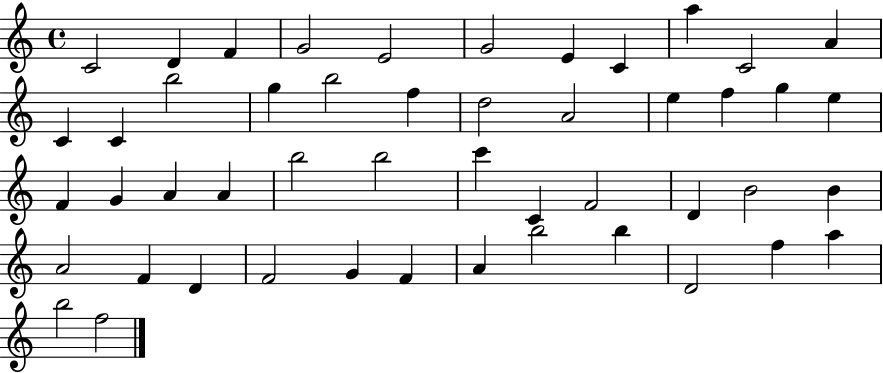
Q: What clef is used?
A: treble